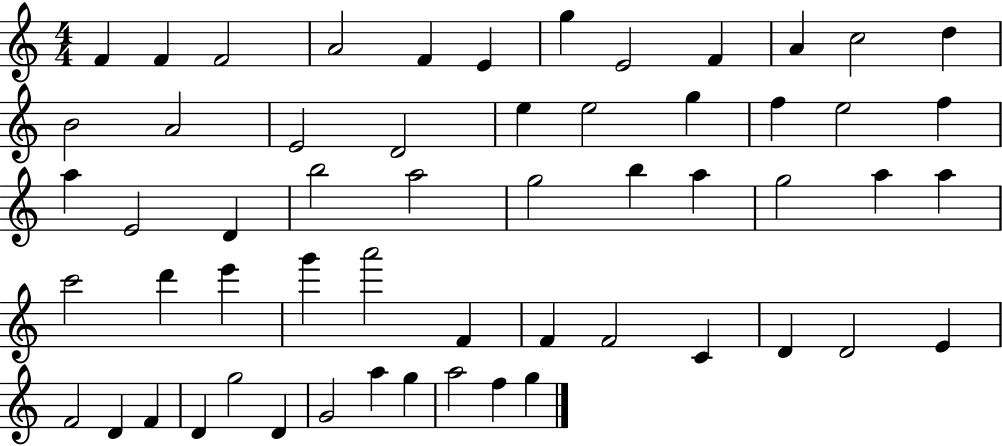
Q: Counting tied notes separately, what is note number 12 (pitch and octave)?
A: D5